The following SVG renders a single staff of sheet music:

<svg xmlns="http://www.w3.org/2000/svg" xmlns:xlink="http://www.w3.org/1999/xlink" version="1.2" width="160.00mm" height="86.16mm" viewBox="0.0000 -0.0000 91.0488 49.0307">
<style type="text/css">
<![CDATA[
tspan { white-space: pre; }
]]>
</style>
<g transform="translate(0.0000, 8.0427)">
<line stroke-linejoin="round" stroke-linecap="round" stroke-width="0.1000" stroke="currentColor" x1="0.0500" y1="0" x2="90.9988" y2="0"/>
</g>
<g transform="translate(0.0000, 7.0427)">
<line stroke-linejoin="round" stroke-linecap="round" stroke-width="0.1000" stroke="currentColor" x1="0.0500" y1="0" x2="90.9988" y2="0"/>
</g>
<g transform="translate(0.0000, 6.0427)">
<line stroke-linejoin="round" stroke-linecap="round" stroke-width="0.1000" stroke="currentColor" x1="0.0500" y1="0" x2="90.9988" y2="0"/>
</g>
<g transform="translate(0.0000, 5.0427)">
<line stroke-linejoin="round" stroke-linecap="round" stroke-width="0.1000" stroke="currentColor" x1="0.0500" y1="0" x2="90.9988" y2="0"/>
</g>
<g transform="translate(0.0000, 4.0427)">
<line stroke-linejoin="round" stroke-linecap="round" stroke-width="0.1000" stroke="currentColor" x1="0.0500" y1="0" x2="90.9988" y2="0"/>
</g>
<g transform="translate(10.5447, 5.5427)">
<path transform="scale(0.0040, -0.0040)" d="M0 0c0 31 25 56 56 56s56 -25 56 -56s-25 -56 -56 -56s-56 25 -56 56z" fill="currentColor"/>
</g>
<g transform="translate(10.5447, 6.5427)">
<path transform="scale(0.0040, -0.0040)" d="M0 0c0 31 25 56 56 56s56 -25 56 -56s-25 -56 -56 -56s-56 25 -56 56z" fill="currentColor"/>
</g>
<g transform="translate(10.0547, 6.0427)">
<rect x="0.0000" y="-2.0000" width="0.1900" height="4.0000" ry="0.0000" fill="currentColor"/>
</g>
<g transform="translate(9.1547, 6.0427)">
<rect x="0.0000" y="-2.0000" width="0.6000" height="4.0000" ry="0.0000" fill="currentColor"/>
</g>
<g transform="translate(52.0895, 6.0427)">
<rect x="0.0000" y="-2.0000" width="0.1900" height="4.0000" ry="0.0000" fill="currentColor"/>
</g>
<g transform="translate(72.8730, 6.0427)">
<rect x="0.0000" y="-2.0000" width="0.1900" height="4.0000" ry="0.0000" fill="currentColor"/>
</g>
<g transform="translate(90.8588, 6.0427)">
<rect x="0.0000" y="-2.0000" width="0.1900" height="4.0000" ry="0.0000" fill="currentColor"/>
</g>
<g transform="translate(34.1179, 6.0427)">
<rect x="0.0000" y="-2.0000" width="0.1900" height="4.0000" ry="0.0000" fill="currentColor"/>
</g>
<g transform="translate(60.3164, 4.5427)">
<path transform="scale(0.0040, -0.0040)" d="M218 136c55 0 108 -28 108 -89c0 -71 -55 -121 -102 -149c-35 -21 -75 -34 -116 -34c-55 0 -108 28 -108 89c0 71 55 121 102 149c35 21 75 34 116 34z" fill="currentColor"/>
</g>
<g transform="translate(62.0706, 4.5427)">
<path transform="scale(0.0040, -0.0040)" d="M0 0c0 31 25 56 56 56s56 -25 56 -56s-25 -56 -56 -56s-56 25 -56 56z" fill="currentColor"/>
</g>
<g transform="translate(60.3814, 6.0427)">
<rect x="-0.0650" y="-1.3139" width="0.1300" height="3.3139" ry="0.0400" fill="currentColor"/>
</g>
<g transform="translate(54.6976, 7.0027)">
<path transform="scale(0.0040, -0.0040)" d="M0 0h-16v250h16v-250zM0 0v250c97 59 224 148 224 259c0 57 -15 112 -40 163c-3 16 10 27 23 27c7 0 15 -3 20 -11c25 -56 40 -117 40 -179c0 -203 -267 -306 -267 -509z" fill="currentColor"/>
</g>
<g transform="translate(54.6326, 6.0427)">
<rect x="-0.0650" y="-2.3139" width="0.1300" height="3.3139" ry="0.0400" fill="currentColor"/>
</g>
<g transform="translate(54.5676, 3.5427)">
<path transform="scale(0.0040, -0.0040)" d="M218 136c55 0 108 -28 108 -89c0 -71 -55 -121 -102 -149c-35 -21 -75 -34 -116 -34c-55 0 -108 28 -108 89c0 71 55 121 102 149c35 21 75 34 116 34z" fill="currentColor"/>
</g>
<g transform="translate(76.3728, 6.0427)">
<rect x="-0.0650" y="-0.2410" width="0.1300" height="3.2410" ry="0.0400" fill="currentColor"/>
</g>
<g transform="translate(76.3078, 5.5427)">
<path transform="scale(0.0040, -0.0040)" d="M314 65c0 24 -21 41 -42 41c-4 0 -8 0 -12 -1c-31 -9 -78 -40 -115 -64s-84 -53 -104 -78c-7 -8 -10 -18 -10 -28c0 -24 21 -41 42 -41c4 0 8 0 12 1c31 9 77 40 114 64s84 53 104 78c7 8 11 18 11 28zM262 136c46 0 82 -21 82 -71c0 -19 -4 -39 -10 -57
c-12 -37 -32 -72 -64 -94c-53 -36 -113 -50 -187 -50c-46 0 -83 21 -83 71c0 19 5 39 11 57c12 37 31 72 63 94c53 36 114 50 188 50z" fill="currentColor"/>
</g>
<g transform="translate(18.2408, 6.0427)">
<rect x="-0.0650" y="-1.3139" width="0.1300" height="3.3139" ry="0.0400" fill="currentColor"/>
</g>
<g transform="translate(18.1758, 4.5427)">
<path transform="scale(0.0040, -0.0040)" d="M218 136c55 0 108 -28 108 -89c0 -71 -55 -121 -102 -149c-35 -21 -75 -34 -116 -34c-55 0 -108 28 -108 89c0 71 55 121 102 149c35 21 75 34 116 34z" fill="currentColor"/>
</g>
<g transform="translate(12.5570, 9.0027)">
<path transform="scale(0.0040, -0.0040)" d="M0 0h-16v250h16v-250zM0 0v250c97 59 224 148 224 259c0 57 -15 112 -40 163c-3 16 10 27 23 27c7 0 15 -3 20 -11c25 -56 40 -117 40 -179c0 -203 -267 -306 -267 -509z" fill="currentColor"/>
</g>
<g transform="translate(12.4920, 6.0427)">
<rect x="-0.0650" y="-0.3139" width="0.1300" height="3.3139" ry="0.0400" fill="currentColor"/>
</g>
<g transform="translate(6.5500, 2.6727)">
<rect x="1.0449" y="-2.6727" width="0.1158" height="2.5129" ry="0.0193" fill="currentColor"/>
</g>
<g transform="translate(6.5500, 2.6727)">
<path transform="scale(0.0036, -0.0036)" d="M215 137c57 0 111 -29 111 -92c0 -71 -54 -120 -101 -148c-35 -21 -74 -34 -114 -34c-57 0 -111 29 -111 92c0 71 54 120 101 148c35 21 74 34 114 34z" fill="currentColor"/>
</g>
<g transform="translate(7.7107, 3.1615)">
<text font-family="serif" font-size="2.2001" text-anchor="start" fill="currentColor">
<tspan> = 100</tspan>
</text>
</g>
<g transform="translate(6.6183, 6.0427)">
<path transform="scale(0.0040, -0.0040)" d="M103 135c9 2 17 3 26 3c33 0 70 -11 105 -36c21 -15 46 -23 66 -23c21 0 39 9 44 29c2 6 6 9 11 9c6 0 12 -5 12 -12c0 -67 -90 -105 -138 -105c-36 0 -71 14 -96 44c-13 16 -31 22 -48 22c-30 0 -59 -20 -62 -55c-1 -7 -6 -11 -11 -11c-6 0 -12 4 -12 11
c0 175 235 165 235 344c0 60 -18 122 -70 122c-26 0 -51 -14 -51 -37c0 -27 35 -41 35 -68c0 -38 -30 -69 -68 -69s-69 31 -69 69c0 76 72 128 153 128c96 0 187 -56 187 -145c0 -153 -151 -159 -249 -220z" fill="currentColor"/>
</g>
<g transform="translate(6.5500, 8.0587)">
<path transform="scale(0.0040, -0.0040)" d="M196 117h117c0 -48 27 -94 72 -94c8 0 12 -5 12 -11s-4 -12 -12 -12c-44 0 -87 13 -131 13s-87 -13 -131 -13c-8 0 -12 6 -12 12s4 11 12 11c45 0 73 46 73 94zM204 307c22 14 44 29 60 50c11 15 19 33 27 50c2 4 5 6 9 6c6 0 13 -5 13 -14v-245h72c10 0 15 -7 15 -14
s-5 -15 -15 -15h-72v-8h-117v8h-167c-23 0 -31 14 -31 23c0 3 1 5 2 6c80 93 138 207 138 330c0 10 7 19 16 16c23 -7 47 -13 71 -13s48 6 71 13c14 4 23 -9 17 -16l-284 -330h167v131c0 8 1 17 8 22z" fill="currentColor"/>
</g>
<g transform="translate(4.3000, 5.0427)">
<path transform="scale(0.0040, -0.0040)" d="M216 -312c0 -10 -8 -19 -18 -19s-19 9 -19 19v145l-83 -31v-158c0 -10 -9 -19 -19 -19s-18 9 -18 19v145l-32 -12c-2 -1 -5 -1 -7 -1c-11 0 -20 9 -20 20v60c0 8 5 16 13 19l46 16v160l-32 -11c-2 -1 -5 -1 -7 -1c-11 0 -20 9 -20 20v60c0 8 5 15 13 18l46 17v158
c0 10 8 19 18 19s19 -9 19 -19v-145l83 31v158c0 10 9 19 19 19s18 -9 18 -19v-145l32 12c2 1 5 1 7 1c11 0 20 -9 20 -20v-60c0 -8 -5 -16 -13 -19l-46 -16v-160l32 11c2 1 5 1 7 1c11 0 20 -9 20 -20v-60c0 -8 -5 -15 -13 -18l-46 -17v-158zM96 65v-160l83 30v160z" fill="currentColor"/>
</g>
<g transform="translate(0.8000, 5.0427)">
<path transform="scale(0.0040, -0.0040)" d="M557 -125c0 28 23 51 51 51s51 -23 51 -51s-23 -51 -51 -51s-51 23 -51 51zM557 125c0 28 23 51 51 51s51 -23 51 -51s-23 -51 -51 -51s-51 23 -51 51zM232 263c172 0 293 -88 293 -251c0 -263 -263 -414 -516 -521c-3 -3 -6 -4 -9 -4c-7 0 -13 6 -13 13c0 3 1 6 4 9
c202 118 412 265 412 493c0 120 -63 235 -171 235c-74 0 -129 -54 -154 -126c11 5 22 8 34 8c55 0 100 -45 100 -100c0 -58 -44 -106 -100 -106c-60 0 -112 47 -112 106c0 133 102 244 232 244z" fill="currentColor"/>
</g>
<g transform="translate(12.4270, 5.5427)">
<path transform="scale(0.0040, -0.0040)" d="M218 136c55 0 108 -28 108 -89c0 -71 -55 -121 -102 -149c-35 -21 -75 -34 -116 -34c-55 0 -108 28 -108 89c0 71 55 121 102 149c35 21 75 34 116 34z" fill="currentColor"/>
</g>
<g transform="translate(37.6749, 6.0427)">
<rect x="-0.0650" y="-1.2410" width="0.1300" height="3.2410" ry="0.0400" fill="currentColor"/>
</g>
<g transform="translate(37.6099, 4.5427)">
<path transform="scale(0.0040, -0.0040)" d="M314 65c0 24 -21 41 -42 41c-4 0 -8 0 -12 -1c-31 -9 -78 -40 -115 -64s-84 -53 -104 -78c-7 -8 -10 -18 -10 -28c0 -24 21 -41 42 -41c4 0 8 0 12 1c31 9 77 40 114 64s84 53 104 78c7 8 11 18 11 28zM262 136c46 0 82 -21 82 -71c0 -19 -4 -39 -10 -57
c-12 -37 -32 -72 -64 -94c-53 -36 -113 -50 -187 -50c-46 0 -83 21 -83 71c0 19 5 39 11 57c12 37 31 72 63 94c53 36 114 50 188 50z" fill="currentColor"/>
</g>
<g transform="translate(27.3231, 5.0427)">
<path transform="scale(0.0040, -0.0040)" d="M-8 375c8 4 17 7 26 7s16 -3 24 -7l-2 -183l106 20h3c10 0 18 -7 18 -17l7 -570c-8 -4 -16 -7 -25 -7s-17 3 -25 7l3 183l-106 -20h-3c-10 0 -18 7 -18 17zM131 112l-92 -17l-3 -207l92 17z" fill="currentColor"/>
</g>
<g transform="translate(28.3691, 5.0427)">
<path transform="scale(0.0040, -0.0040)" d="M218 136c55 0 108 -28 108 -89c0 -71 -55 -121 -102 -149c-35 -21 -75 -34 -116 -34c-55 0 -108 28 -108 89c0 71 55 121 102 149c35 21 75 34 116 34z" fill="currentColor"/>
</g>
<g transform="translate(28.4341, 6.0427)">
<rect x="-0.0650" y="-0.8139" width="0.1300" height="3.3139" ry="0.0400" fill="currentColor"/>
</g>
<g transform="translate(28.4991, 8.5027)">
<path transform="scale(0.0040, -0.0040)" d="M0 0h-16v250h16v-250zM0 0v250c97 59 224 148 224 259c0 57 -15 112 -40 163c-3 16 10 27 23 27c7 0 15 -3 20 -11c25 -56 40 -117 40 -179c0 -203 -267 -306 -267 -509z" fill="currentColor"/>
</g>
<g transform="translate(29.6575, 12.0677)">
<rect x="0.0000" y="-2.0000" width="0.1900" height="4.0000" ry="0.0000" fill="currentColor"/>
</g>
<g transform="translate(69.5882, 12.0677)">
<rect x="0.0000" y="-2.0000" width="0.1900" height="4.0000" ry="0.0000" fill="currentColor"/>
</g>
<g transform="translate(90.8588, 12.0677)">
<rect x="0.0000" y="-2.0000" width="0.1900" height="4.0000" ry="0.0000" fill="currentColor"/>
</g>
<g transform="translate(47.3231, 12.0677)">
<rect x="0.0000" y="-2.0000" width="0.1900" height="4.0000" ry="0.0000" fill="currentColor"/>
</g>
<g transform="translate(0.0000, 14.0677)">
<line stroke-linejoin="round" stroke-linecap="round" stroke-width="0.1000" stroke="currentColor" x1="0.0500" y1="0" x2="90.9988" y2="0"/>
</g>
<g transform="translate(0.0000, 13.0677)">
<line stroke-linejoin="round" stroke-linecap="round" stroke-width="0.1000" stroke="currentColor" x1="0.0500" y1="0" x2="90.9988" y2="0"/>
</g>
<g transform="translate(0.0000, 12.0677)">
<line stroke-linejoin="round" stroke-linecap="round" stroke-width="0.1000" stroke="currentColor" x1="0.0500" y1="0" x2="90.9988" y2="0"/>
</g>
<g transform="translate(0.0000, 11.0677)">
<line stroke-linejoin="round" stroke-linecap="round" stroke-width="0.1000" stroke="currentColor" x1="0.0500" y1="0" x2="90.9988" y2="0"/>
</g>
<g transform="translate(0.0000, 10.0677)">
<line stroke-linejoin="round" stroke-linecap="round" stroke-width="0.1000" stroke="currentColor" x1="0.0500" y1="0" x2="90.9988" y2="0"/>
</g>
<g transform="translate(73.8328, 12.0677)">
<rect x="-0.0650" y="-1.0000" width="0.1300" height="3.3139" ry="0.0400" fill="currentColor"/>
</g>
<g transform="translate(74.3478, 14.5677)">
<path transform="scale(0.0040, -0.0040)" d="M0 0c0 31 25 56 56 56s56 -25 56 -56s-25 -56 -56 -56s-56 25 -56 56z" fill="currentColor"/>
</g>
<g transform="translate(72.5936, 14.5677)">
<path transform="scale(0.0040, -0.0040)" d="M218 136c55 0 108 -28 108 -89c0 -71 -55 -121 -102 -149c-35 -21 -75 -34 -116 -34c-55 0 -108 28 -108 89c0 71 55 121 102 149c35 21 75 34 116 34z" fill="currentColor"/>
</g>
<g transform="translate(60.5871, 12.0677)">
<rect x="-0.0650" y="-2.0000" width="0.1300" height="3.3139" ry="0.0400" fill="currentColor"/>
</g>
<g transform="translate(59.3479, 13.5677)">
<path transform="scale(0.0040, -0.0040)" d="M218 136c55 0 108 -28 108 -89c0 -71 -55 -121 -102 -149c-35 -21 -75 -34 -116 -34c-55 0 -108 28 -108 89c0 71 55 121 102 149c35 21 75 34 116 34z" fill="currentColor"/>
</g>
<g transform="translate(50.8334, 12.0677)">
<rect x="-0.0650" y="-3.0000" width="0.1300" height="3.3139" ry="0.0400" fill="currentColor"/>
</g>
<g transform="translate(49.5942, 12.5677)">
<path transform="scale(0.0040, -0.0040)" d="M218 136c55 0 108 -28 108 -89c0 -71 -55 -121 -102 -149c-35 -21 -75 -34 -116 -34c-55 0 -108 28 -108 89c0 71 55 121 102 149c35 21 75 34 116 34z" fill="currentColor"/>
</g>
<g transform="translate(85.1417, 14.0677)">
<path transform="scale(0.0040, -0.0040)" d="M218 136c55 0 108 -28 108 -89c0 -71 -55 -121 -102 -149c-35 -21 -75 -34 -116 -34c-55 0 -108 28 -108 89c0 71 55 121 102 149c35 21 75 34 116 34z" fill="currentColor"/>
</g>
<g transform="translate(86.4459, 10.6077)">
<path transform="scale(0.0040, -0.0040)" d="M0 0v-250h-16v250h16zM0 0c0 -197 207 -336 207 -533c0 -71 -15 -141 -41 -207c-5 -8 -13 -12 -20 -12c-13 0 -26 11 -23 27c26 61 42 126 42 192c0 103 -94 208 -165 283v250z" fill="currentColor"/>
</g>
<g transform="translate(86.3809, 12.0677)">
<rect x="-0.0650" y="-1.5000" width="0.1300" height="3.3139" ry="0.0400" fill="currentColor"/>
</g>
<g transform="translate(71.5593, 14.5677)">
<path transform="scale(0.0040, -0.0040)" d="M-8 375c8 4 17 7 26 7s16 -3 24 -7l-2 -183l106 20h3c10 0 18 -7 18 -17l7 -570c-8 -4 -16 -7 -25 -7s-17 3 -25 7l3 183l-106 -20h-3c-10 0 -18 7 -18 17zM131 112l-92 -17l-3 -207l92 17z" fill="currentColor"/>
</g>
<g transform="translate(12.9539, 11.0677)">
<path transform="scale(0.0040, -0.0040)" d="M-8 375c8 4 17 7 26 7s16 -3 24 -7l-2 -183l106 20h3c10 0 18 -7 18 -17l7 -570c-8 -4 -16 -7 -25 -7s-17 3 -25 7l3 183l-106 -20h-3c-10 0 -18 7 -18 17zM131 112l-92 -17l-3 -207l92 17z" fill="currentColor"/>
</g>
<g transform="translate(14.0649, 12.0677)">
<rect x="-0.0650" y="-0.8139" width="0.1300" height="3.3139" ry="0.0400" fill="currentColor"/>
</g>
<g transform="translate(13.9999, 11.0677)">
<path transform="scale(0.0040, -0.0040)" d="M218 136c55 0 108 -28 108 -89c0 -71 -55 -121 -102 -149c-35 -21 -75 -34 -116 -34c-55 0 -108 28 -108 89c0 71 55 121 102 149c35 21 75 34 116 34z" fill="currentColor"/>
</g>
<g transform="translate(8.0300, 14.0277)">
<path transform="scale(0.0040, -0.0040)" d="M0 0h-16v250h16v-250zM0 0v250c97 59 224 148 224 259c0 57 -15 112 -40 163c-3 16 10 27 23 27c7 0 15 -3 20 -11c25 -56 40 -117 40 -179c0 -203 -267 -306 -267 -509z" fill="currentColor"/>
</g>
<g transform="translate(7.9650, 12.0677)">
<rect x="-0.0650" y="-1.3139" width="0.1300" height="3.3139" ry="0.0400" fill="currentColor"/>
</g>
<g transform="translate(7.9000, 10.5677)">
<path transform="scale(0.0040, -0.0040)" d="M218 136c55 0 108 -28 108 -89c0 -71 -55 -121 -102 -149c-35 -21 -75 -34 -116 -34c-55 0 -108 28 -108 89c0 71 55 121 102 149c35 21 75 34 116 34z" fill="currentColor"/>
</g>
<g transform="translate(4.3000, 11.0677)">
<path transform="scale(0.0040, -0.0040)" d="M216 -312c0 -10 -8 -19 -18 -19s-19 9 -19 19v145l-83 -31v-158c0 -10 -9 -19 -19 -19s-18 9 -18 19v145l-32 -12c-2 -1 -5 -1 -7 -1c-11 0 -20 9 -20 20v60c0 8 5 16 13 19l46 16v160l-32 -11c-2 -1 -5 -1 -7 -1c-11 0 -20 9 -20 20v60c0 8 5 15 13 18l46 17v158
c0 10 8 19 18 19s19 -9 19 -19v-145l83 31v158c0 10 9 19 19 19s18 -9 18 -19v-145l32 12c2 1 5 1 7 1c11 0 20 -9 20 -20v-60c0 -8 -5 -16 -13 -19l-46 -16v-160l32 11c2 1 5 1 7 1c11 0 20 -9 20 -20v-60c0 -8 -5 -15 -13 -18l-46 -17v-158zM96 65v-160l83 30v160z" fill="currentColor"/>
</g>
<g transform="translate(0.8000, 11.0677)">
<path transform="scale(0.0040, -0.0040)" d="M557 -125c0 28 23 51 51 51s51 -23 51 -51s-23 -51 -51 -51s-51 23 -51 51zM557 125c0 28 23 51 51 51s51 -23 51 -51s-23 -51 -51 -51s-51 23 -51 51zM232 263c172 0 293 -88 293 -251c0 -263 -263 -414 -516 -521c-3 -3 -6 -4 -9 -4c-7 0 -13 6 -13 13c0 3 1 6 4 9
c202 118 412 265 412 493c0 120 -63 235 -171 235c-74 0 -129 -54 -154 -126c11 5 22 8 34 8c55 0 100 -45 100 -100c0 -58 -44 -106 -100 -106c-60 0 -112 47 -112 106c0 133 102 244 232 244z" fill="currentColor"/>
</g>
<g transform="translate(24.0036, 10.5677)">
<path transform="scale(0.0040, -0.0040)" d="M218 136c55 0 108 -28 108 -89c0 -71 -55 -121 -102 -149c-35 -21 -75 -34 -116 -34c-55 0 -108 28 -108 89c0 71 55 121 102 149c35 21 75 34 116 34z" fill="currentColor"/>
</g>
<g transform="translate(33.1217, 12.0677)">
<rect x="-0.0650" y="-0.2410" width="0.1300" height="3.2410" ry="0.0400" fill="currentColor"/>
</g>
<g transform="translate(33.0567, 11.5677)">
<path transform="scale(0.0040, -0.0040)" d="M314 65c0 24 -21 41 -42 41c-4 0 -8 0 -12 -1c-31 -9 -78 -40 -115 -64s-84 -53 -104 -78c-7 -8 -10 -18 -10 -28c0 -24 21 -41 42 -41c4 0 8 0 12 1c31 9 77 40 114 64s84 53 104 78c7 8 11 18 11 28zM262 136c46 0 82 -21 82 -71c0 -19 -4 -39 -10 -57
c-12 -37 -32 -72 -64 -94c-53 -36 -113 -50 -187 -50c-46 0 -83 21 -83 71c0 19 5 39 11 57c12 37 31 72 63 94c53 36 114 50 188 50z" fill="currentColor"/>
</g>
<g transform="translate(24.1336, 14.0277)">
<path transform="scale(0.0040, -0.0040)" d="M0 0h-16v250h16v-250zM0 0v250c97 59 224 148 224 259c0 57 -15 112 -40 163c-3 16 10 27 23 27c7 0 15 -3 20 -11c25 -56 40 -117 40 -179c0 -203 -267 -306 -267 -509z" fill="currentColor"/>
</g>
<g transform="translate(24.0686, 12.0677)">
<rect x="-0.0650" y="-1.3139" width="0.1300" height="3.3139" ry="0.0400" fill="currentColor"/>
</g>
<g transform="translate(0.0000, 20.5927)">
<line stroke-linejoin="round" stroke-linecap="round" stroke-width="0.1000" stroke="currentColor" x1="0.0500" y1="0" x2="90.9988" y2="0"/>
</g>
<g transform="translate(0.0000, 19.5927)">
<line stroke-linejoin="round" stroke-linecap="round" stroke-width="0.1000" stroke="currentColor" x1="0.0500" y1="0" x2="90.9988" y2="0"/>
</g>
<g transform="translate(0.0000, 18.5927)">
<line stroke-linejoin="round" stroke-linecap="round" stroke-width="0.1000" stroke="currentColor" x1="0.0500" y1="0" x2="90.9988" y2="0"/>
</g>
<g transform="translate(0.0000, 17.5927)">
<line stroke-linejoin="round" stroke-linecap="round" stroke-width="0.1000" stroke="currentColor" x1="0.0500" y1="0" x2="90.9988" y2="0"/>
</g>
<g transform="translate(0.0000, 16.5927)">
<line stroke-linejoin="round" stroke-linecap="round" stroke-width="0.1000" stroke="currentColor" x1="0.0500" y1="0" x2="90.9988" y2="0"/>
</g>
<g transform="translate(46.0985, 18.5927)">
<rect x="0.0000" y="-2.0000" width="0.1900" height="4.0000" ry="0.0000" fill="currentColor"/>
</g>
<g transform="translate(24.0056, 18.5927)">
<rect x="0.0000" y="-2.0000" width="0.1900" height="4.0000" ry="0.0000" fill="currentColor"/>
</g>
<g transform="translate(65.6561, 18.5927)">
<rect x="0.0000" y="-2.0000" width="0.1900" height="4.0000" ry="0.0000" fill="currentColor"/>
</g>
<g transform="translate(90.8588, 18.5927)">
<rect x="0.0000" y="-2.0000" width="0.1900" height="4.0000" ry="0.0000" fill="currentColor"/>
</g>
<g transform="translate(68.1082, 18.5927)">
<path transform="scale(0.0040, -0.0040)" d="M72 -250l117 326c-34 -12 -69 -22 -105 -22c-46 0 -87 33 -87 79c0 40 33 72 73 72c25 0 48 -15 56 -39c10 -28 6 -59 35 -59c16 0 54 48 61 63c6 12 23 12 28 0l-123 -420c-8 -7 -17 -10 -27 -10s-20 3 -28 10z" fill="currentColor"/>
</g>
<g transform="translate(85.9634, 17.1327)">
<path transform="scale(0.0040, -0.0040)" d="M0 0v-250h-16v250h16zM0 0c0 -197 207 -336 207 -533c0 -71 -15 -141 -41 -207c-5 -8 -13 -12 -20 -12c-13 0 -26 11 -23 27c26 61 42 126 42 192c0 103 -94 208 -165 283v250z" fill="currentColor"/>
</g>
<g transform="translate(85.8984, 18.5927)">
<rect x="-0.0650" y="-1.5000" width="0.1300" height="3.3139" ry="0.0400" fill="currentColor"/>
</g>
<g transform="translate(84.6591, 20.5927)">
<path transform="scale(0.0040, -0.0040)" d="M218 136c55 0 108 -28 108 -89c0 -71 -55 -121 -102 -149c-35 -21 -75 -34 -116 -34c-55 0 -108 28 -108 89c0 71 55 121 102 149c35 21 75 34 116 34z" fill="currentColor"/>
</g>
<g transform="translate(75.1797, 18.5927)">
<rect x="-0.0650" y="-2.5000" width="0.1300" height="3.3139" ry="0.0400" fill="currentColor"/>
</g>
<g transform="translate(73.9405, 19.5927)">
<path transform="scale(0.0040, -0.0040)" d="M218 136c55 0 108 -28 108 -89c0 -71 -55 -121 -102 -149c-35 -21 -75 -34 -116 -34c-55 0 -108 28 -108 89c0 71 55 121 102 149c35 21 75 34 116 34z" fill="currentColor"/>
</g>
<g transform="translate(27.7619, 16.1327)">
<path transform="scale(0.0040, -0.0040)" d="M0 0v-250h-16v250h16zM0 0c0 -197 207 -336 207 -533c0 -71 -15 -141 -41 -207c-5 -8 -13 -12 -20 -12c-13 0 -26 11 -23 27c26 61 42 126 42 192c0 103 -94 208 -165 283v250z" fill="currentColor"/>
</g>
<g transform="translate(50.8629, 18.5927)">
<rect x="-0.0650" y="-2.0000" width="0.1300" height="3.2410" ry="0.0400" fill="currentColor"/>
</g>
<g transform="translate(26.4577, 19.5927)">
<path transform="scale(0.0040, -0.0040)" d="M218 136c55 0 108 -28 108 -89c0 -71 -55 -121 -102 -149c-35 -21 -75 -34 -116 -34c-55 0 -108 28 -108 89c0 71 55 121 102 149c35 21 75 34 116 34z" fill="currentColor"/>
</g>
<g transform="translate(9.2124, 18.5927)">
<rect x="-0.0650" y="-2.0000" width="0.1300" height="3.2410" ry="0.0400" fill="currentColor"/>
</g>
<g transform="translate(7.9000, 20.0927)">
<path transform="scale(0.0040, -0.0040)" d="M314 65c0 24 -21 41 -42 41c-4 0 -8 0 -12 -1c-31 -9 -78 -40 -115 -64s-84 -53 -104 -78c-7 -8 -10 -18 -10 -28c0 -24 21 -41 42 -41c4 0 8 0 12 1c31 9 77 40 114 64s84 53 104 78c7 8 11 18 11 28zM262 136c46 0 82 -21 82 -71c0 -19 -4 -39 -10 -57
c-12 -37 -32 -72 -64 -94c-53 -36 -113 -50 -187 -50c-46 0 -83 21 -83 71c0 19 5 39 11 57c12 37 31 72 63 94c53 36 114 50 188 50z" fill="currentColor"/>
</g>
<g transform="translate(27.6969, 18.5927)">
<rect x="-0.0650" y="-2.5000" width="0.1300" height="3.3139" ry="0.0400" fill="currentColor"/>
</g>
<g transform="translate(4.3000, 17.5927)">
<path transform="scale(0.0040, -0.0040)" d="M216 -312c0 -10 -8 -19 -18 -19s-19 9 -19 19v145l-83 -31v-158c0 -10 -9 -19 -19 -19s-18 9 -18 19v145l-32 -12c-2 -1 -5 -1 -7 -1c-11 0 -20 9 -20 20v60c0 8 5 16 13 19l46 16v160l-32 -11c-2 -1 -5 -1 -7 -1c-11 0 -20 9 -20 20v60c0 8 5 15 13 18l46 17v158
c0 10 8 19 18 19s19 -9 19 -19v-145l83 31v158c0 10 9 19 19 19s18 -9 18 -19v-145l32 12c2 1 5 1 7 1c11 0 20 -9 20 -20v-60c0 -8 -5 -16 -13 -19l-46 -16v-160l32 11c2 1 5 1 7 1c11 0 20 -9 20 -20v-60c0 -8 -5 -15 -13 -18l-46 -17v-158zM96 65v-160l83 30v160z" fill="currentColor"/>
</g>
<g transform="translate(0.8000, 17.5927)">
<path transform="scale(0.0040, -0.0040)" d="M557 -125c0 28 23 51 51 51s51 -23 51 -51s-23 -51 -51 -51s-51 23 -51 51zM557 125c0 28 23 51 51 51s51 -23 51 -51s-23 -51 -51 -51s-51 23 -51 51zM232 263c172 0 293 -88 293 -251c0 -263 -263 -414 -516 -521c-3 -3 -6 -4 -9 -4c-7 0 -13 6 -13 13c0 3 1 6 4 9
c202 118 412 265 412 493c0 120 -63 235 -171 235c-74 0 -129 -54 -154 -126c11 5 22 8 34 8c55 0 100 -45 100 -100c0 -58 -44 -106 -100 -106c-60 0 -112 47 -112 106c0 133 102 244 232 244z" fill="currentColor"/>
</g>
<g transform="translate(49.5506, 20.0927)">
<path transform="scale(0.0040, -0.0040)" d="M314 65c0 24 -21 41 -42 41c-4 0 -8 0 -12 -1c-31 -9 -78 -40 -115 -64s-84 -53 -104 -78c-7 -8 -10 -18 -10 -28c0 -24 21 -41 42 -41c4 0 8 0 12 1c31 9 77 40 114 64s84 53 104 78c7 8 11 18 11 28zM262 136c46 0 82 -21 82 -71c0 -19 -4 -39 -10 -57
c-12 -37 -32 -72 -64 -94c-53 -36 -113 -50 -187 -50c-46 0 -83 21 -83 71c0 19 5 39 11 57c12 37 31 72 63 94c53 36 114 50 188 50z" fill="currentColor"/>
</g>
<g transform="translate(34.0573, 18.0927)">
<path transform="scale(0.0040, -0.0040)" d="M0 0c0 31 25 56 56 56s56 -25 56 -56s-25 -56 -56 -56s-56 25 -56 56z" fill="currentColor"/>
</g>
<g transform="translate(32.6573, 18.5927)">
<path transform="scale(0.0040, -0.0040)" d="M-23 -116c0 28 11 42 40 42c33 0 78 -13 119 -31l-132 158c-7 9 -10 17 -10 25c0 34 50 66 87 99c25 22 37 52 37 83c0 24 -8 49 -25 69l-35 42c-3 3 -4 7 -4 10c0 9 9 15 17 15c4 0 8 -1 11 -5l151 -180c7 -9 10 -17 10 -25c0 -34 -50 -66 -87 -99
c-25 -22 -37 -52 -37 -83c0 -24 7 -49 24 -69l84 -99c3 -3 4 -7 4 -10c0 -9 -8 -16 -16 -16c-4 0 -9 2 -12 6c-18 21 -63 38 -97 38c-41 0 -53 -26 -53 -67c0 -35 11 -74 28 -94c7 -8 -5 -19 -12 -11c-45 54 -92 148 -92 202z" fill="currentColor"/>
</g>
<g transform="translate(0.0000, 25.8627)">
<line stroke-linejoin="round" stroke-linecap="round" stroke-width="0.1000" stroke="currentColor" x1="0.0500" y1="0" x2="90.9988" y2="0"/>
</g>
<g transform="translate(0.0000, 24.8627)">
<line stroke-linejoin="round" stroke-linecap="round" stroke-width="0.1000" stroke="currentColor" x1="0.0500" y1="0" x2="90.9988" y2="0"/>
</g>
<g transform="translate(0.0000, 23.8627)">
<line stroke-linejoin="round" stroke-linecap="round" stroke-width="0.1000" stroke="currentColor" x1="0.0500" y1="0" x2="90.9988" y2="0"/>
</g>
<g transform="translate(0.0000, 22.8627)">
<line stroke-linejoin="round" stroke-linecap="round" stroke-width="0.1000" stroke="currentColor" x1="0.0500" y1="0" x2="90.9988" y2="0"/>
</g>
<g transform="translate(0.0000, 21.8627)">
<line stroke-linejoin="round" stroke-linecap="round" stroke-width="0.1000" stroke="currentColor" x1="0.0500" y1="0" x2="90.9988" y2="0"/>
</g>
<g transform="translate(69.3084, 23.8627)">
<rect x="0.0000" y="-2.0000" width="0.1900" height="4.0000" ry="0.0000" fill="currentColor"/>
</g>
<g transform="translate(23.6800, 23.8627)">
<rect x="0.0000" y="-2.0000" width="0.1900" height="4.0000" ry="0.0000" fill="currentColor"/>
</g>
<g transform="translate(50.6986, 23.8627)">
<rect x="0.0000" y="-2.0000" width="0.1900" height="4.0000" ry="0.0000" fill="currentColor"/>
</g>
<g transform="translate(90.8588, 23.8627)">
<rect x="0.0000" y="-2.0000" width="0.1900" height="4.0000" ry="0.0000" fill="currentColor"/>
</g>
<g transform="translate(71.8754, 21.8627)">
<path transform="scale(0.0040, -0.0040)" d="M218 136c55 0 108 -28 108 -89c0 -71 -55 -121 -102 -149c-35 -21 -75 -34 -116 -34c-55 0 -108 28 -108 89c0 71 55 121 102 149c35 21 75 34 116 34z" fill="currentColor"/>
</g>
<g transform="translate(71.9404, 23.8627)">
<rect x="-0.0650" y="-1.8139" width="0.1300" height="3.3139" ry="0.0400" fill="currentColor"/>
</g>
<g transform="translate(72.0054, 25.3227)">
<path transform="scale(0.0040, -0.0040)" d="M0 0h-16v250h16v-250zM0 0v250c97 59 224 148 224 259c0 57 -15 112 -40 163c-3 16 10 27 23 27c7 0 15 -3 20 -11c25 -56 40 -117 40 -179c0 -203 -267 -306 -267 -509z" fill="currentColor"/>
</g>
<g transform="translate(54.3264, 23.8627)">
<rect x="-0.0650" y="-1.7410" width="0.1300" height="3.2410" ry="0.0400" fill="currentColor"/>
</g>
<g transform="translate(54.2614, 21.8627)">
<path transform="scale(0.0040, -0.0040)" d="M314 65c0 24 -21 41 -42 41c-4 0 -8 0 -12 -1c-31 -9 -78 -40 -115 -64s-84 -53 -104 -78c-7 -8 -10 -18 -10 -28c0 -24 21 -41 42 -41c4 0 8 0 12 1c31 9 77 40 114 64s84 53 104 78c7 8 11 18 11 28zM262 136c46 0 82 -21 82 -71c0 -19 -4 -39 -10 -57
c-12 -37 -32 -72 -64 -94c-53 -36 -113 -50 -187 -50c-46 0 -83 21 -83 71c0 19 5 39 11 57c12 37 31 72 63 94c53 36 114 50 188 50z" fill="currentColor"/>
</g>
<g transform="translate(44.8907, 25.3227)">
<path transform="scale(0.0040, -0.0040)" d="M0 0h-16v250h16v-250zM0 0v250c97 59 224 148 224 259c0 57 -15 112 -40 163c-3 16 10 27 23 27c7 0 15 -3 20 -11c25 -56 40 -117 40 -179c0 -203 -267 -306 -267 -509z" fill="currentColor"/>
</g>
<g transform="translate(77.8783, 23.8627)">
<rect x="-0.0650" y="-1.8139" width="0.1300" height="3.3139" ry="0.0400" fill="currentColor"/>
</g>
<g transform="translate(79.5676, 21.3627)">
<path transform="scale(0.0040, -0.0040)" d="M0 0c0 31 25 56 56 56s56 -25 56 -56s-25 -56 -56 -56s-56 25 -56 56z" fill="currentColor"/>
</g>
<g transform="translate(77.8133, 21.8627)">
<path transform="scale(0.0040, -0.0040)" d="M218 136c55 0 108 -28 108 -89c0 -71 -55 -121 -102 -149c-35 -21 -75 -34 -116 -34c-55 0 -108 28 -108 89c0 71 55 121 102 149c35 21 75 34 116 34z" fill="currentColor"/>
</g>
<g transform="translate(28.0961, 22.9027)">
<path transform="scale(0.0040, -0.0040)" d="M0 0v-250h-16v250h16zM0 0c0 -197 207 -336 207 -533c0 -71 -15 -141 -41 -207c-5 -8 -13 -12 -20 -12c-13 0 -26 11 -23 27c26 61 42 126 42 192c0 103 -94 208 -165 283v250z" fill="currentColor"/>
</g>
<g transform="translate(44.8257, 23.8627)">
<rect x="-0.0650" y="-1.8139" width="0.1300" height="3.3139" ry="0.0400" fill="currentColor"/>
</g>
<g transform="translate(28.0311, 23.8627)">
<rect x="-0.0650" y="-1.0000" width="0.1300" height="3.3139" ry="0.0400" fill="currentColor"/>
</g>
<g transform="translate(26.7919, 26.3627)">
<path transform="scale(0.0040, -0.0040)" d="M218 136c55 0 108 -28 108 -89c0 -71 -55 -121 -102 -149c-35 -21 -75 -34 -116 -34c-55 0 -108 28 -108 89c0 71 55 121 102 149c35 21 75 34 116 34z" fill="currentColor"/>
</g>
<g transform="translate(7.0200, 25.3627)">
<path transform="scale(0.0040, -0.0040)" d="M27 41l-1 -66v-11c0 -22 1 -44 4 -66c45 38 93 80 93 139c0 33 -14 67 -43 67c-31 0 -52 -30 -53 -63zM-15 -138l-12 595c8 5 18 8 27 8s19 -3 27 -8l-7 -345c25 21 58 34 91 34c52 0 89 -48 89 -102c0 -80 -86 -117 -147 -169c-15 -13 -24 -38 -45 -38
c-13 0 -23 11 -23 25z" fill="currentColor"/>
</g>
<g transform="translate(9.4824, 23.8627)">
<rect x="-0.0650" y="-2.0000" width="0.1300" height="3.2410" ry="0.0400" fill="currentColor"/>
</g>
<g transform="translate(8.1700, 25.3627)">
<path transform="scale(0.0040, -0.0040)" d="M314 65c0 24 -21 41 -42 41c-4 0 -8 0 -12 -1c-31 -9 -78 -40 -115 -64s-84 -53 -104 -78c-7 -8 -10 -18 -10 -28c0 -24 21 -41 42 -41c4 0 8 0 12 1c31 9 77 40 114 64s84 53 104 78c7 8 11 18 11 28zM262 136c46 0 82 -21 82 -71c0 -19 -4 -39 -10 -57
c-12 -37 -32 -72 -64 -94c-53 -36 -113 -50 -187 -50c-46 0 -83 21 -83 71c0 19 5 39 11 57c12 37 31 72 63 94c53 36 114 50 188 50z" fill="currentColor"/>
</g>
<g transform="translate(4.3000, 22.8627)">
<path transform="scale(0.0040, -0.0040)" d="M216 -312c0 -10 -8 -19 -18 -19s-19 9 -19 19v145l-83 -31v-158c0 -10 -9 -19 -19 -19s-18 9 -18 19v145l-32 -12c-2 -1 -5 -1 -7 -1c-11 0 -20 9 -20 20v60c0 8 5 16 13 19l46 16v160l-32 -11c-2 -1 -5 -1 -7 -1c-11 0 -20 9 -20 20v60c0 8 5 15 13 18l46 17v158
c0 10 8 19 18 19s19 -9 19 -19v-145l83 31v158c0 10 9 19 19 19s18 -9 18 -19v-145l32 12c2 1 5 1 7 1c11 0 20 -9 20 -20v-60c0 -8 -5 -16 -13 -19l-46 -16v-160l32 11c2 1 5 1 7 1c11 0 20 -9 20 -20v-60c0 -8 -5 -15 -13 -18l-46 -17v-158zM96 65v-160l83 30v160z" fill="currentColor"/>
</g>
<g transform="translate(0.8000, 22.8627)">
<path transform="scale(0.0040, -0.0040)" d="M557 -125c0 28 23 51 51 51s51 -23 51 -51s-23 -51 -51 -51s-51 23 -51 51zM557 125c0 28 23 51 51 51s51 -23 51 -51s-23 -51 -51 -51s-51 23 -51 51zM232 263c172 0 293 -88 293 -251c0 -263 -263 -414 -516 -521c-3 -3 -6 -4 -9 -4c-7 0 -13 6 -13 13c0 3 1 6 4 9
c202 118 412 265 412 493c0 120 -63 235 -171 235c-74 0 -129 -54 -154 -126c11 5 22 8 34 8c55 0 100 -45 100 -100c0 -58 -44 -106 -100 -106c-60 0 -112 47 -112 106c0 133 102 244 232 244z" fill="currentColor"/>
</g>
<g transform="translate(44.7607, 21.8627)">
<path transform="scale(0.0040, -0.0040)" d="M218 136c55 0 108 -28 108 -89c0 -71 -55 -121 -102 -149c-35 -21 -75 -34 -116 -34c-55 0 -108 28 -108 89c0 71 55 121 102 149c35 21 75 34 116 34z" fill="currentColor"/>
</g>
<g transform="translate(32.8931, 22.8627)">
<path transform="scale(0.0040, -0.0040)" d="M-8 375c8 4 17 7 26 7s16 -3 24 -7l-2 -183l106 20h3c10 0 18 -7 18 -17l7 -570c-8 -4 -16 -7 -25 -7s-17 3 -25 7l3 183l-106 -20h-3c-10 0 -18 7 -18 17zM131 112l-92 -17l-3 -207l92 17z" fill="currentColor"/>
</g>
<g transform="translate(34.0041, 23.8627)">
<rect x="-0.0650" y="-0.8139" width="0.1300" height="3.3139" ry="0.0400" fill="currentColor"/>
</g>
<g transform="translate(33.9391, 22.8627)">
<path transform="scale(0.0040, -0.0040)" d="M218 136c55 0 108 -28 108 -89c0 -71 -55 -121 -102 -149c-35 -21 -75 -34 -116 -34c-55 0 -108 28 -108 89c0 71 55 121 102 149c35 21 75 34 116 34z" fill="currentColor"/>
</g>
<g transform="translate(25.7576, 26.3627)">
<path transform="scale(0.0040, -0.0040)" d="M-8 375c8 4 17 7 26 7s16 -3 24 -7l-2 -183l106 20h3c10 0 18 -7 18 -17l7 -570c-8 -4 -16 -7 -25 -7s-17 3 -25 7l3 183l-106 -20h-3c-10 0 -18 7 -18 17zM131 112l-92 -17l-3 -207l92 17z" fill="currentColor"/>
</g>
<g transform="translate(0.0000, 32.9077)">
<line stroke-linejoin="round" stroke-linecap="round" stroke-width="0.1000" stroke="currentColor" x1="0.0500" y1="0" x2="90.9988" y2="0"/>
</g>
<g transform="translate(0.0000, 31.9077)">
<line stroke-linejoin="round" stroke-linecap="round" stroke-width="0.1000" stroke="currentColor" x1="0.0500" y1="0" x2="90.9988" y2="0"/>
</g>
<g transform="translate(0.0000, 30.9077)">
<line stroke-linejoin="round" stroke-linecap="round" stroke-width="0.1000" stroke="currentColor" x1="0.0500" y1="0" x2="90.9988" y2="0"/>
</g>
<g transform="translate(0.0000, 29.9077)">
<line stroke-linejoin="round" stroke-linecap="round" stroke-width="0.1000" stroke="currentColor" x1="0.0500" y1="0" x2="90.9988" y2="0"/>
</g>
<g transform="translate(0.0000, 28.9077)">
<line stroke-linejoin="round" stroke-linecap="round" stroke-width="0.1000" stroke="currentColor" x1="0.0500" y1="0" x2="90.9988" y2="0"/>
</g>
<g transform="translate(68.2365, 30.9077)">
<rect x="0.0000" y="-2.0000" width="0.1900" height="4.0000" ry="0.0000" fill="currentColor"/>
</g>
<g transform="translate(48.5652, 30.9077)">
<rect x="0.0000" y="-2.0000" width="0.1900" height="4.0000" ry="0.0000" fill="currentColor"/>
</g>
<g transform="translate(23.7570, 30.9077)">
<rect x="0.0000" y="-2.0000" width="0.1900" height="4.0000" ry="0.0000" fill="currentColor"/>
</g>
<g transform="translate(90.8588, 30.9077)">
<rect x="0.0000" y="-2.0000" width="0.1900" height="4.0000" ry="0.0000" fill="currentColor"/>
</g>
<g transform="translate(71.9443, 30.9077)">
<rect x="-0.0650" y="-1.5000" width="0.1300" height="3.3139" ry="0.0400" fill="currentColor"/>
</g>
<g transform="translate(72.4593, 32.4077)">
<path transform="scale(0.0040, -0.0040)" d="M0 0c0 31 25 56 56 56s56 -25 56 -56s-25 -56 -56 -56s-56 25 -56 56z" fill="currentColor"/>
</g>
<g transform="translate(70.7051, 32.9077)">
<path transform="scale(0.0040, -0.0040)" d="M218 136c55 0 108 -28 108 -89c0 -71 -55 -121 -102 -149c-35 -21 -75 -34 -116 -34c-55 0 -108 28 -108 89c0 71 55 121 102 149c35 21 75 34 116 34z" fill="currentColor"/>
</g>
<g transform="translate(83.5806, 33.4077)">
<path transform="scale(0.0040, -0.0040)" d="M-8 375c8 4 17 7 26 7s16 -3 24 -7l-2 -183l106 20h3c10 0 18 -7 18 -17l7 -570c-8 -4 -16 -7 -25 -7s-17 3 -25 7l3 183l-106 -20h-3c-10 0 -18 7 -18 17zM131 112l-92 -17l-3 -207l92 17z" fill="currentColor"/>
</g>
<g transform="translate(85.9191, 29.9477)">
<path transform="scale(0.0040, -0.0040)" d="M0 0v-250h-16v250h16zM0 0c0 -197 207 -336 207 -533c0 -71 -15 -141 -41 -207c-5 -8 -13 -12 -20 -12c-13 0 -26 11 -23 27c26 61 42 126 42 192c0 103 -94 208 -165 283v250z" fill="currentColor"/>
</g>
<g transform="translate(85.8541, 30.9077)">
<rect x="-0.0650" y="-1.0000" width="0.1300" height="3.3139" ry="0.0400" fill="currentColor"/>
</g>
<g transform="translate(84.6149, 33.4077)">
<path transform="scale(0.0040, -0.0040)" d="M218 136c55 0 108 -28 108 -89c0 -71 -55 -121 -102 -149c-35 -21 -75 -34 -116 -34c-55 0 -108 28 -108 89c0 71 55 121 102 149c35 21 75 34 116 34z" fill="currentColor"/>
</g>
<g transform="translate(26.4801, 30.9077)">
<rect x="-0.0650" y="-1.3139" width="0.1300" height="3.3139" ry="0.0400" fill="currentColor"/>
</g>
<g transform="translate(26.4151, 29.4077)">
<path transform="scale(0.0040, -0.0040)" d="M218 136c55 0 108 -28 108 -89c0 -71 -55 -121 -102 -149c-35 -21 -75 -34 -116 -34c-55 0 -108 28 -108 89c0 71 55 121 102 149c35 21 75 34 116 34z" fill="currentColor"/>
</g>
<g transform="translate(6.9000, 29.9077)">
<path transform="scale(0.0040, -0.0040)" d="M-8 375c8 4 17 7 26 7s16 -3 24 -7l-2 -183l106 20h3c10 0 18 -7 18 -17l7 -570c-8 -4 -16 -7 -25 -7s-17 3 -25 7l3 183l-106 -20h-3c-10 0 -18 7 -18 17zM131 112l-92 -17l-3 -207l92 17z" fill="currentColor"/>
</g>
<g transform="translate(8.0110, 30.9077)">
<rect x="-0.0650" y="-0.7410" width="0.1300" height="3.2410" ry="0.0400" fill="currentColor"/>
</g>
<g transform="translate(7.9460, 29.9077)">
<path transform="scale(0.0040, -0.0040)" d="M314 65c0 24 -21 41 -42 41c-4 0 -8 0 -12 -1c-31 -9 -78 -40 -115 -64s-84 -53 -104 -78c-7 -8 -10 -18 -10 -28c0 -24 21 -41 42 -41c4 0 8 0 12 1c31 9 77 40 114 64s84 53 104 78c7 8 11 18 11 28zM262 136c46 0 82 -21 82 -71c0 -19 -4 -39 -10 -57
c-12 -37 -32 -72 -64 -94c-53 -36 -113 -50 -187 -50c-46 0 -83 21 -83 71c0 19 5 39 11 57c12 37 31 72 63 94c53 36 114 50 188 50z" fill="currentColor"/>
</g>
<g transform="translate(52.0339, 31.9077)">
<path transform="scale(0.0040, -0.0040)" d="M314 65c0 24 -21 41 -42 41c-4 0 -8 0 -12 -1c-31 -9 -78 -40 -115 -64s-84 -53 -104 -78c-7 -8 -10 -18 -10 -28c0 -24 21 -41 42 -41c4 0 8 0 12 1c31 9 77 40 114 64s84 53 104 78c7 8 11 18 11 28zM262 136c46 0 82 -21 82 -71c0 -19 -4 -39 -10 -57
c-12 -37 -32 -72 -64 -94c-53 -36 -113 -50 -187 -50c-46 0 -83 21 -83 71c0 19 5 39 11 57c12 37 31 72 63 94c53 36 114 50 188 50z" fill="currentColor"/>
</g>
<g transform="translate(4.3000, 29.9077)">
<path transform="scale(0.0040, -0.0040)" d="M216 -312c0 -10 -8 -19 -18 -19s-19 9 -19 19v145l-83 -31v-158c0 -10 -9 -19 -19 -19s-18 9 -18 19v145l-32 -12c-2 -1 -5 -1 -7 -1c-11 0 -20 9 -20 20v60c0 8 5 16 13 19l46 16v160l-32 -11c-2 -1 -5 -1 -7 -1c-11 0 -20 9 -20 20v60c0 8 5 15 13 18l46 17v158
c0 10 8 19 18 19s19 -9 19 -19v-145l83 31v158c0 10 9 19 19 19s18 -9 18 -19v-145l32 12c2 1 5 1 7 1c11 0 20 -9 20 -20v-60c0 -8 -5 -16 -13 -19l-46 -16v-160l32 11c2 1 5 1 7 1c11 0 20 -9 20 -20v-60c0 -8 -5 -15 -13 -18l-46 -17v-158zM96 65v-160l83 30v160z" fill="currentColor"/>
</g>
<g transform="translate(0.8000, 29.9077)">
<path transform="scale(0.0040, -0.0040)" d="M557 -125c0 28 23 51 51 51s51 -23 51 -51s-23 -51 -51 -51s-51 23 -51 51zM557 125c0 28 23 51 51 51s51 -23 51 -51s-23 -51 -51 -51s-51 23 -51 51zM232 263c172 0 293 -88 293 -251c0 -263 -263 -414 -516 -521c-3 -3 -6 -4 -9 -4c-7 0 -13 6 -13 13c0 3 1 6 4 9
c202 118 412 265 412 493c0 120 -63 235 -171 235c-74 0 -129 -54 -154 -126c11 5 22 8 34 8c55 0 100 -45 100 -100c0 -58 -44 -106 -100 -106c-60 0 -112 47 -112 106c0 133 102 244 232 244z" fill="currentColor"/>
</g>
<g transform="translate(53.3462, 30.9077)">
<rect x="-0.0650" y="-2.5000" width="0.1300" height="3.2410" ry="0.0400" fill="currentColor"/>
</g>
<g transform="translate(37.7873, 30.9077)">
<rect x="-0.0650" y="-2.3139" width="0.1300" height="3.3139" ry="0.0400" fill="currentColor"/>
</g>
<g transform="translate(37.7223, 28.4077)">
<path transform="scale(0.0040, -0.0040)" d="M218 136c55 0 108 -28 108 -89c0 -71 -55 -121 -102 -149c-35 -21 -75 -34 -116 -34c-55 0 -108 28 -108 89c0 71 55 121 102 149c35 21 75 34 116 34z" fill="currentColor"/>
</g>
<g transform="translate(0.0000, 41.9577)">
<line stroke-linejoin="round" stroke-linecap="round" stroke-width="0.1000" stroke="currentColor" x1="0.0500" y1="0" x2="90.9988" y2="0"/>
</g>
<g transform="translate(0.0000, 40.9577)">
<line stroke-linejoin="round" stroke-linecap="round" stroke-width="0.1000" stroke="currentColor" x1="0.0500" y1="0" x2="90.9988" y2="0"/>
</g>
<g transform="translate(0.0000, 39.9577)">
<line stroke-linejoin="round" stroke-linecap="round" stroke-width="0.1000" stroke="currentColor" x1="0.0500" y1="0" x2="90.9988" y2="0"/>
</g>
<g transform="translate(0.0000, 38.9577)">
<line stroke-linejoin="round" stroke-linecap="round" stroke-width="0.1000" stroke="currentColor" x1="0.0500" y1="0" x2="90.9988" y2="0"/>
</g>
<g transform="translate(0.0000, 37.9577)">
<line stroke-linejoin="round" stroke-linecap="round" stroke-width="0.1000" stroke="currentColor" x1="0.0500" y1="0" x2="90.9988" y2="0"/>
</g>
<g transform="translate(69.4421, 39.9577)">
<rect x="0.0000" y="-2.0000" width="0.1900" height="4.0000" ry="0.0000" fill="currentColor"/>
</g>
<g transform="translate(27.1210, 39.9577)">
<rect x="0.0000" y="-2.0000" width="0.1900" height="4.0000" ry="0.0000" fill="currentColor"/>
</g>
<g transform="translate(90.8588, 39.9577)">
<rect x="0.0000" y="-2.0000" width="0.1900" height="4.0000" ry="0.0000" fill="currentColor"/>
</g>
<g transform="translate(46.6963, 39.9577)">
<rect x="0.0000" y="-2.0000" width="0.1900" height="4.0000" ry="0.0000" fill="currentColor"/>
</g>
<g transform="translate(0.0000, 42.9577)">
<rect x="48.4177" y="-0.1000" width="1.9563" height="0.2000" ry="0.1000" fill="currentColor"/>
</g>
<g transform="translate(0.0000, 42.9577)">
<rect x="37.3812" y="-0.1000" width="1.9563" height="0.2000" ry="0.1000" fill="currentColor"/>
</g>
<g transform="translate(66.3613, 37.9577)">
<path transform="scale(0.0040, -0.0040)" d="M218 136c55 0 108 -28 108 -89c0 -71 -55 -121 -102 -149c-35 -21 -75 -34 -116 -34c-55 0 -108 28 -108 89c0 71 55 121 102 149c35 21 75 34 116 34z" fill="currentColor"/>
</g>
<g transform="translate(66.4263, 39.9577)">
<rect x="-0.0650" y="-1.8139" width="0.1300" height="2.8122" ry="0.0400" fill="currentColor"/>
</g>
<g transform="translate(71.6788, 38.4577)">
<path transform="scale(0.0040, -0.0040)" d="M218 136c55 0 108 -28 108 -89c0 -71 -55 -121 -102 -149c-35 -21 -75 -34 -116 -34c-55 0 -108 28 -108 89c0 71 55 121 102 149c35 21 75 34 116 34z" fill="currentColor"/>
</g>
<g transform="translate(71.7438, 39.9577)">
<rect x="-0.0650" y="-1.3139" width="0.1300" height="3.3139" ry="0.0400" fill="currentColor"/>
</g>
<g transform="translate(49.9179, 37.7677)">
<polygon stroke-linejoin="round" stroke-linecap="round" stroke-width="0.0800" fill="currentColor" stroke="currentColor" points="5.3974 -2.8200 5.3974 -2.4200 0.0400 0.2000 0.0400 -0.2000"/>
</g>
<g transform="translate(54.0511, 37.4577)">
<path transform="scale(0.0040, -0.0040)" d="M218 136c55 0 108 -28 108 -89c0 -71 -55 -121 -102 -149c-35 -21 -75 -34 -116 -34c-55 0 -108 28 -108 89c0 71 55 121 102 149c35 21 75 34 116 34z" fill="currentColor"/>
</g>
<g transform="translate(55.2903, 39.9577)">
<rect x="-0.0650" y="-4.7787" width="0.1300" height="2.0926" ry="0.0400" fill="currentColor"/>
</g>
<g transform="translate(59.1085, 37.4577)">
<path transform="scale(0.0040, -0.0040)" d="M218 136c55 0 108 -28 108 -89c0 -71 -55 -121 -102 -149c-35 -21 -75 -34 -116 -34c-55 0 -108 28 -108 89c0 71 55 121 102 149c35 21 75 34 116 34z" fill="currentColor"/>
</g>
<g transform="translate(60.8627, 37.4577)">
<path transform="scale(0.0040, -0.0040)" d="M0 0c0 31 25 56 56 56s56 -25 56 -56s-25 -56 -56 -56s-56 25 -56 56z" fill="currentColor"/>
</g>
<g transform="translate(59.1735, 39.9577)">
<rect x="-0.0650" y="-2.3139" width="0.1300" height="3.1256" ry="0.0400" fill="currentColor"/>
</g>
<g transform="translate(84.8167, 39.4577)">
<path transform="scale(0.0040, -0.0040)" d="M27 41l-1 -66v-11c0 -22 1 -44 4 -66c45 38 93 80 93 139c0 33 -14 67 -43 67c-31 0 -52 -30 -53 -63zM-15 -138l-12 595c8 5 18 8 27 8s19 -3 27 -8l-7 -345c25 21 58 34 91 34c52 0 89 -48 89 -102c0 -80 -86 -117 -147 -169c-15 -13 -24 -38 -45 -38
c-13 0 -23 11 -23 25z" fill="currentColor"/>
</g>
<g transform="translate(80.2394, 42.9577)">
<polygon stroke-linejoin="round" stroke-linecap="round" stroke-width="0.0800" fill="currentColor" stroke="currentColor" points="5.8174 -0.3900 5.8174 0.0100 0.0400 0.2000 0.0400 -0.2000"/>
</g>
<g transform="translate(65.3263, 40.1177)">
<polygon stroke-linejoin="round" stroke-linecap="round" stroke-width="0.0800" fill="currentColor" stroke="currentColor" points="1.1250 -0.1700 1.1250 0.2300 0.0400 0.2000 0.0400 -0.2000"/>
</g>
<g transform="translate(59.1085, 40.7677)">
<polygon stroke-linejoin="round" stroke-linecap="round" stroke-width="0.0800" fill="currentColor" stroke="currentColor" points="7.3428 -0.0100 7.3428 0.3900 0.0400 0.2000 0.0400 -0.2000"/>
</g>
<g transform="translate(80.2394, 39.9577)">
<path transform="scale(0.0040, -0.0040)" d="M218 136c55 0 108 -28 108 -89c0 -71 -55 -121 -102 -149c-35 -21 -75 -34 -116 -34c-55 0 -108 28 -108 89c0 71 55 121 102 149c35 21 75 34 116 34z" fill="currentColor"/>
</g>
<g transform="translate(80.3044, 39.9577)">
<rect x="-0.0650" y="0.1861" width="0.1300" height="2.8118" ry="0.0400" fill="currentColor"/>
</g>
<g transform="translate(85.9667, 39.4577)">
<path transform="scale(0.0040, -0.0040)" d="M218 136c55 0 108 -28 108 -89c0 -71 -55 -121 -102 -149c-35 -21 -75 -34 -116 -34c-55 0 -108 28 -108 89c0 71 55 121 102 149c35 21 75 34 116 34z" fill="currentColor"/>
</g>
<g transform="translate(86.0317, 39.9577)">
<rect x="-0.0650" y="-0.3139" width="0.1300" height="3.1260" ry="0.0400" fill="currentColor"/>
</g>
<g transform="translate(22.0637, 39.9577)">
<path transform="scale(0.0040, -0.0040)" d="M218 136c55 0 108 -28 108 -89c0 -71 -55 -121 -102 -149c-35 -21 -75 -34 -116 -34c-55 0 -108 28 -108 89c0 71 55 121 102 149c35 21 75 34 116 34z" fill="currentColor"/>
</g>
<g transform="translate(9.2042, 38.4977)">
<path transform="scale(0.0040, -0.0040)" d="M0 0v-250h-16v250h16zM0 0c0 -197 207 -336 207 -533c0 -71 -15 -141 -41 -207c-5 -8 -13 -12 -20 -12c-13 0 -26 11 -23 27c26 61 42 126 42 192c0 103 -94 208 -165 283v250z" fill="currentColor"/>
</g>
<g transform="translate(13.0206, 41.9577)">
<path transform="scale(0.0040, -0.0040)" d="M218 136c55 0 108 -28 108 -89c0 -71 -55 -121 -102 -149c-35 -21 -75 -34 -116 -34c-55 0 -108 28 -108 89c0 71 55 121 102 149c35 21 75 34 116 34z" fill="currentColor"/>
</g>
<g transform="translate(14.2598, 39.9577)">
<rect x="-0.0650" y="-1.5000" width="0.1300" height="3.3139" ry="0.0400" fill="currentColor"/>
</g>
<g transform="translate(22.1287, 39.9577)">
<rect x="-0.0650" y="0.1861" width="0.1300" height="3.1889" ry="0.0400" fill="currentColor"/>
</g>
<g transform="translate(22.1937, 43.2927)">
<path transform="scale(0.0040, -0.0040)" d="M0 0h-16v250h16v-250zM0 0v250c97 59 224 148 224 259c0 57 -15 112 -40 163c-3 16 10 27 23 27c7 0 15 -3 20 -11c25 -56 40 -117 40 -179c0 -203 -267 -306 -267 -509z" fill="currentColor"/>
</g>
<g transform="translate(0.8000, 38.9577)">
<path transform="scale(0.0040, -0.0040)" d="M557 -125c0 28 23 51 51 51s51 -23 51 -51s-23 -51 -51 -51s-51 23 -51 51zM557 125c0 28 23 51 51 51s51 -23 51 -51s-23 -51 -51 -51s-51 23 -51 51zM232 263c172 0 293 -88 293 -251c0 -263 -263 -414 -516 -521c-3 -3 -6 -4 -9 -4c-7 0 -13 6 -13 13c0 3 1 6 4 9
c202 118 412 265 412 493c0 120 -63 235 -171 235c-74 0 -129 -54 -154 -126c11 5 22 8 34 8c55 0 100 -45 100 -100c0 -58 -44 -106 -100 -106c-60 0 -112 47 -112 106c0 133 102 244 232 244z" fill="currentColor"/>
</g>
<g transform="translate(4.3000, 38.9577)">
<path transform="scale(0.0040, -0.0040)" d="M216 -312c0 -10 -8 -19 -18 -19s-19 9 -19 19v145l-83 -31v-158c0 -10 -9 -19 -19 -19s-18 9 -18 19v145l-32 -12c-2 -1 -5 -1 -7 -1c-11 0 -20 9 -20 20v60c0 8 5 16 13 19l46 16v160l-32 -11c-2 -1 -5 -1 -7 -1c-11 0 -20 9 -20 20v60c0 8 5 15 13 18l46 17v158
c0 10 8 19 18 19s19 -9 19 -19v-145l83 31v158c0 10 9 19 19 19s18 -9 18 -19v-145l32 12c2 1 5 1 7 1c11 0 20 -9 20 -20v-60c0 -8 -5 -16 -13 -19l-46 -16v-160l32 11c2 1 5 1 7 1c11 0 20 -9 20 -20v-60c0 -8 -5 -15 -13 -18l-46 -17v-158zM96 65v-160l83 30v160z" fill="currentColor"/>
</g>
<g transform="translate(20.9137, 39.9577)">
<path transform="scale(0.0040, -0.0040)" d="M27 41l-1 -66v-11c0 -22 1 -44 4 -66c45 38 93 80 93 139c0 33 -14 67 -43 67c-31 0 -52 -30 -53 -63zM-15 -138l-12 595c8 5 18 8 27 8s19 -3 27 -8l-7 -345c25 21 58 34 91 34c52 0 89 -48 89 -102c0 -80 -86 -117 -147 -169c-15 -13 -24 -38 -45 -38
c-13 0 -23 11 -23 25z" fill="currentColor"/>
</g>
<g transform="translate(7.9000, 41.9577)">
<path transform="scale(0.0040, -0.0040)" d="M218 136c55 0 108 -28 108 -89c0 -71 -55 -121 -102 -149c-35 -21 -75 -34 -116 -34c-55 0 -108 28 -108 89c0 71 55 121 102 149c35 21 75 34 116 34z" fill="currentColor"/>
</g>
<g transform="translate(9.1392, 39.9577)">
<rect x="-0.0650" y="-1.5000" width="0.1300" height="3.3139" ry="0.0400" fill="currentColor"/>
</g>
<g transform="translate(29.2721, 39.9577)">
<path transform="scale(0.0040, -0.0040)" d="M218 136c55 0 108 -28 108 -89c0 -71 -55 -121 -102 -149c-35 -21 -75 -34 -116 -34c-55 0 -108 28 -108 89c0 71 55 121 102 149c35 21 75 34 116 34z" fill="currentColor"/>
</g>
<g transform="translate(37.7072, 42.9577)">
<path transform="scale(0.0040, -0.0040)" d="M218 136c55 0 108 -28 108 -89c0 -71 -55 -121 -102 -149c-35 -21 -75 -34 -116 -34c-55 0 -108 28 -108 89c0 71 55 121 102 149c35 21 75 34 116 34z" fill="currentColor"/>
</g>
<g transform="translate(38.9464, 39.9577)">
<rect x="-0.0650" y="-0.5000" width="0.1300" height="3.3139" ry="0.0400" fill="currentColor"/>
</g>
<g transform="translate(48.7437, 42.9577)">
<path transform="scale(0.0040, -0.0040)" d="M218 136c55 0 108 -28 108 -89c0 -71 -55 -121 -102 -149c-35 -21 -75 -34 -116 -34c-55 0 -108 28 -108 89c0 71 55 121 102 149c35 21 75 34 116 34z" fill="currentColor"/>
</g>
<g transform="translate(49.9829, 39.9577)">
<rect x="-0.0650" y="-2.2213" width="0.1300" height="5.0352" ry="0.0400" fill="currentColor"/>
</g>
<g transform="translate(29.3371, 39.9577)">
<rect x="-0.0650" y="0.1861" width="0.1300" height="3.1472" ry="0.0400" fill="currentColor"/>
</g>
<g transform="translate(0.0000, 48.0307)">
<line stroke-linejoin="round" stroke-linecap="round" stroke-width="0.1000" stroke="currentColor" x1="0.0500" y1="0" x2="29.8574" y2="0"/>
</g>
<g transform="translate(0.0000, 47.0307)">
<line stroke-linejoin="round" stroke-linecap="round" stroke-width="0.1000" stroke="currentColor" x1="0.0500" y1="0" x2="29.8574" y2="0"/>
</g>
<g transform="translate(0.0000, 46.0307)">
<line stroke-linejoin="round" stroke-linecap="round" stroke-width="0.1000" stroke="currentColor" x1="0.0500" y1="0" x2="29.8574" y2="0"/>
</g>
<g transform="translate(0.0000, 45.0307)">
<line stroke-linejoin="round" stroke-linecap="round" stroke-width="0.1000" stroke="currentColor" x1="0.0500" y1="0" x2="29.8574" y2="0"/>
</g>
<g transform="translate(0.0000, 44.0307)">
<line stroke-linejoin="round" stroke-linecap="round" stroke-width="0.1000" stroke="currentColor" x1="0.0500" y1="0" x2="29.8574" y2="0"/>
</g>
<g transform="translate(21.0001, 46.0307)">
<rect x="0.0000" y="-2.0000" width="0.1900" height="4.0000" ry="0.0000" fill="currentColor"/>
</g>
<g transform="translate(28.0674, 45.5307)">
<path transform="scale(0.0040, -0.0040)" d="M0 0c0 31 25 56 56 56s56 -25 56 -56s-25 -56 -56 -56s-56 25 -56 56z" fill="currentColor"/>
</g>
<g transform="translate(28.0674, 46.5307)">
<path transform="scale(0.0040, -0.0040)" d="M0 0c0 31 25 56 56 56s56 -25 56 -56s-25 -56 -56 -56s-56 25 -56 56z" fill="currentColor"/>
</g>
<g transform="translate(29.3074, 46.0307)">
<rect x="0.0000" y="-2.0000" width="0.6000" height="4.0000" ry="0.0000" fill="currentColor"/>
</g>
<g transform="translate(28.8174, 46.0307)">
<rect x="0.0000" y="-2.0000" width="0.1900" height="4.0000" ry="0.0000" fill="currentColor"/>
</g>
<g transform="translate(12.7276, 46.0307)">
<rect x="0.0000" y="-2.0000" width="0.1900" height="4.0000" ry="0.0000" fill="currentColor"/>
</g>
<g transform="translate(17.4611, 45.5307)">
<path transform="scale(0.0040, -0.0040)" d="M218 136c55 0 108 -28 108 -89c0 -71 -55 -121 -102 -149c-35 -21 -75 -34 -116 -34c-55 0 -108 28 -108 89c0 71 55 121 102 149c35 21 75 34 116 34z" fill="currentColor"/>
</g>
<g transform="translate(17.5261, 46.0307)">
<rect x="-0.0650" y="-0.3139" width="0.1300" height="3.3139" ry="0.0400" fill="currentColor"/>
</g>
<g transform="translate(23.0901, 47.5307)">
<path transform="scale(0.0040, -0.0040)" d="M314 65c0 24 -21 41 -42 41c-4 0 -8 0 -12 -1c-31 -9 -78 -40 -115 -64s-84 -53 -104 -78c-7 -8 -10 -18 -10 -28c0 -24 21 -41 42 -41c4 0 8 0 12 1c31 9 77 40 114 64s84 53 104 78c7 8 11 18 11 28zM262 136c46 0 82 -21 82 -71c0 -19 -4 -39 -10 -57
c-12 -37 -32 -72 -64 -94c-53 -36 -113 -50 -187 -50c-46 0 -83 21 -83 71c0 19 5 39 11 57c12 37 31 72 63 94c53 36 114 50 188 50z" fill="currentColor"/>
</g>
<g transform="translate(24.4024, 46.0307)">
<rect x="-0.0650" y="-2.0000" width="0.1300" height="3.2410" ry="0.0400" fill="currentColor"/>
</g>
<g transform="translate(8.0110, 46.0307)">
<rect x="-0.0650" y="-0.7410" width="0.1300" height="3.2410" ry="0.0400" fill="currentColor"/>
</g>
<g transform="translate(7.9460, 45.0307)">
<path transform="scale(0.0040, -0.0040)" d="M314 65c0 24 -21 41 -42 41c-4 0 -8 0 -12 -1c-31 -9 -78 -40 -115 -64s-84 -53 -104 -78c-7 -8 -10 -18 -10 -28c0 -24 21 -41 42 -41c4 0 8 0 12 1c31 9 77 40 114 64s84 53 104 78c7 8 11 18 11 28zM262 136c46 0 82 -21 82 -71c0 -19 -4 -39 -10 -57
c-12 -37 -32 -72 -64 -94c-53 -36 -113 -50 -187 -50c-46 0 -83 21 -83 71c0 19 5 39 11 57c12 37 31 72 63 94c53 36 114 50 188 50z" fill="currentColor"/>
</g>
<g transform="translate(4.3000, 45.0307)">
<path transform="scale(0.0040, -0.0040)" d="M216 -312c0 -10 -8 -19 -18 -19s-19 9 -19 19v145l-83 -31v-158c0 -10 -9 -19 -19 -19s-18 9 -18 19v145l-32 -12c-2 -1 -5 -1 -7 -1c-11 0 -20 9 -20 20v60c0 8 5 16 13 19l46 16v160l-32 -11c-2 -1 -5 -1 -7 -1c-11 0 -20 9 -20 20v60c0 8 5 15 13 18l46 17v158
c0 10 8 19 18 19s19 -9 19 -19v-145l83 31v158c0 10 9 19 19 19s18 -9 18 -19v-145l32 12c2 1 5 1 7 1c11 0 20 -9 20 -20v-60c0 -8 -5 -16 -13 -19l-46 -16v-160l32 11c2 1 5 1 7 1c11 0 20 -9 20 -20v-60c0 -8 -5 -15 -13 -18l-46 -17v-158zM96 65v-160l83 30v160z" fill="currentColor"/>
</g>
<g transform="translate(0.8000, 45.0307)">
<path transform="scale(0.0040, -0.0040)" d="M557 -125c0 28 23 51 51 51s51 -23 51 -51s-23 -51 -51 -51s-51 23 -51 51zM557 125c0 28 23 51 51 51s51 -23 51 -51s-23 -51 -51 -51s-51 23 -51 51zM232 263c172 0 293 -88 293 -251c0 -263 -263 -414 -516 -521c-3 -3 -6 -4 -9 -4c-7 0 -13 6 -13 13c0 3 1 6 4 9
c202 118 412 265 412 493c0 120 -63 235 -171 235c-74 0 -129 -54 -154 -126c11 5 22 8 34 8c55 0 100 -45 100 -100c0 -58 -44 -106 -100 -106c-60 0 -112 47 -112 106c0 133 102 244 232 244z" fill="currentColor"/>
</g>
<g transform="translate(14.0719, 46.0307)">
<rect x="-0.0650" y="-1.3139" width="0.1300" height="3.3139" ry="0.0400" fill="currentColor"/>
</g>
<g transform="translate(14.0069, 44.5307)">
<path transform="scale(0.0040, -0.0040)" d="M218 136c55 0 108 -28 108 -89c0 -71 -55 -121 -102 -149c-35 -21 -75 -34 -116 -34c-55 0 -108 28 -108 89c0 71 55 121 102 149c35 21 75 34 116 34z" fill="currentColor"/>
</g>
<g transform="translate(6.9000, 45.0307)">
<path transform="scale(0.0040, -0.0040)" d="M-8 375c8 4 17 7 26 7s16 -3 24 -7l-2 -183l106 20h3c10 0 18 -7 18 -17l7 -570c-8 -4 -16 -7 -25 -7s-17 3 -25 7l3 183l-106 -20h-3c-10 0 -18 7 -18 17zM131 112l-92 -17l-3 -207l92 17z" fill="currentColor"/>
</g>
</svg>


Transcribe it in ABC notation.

X:1
T:
M:2/4
L:1/8
Q:1/4=100
K:G clef=bass
|: E, G,2 =F, | G,4 | B, G,3 | E,4 |
G, =F,2 G, | E,4 | C,2 A,,2 | =F,,3 G,, |
A,,4 | B,, z3 | A,,4 | z B,,2 G,, |
_A,,4 | =F,, =F,2 A, | A,4 | A, A,3 |
=F,4 | G,2 B,2 | B,,4 | G,,3 =F,, |
G,, G,,2 _D, | D,2 E,,2 | E,, B, B,3/2 A,/2 | G,2 D, _E, |
=F,4 | G,2 E,2 | A,,4 :|